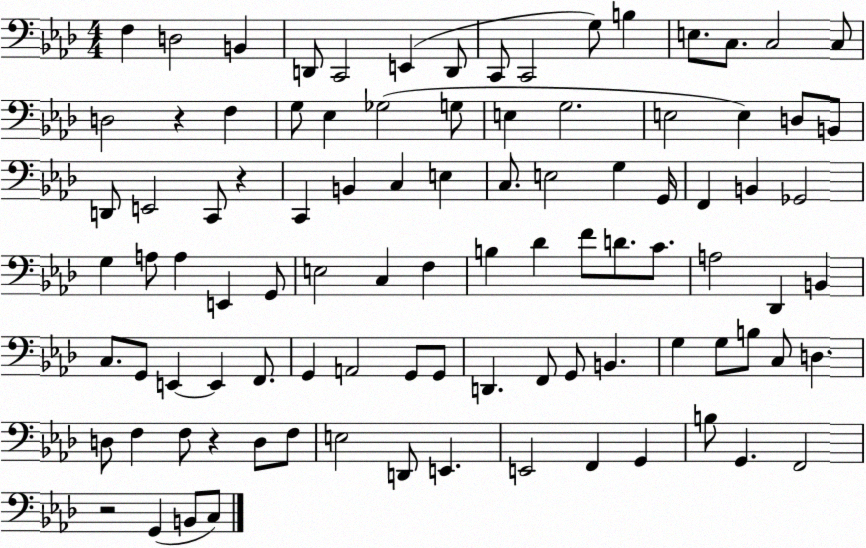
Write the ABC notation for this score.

X:1
T:
M:4/4
L:1/8
K:Ab clef=bass
F,2 =D,4 =B,,2 | =D,, C,,4 (=E,,2 =D,, | C,, C,,4 G,) =B,2 | =E,3/2 C,3/2 C,4 C, |
=D,4 z2 F,2 | G, E,2 (_G,4 =G, | =E,2 G,6 | =E,4 =E,2) =D, =B,, |
=D,, =E,,4 C,, z2 | C,,2 =B,,2 C,2 =E,2 | C,3/2 =E,4 G,2 G,,/2 | F,,2 =B,,2 _G,,4 |
G,2 =A, =A,2 =E,,2 G,, | =E,4 C,2 F,2 | =B,2 D2 F =D3/2 C3/2 | =A,4 D,,2 =B,,2 |
C,3/2 G,, =E,,2- =E,,2 F,,3/2 | G,,2 =A,,4 G,, G,, | =D,,3 F,, G,, =B,,3 | G,2 G, =B, C, =D,3 |
=D, F,2 F, z2 =D, F, | =E,4 =D,, =E,,3 | =E,,4 F,,2 G,,2 | =B, G,,3 F,,4 |
z4 (G,,2 =B,, C,) |]